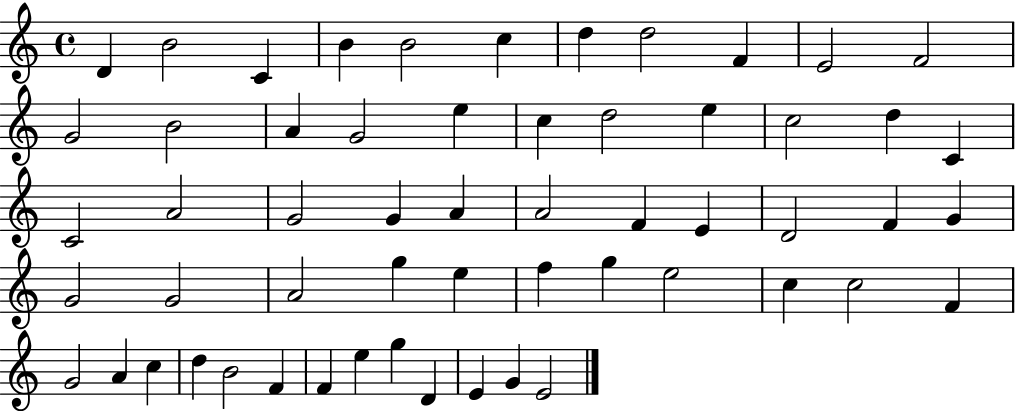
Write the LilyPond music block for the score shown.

{
  \clef treble
  \time 4/4
  \defaultTimeSignature
  \key c \major
  d'4 b'2 c'4 | b'4 b'2 c''4 | d''4 d''2 f'4 | e'2 f'2 | \break g'2 b'2 | a'4 g'2 e''4 | c''4 d''2 e''4 | c''2 d''4 c'4 | \break c'2 a'2 | g'2 g'4 a'4 | a'2 f'4 e'4 | d'2 f'4 g'4 | \break g'2 g'2 | a'2 g''4 e''4 | f''4 g''4 e''2 | c''4 c''2 f'4 | \break g'2 a'4 c''4 | d''4 b'2 f'4 | f'4 e''4 g''4 d'4 | e'4 g'4 e'2 | \break \bar "|."
}